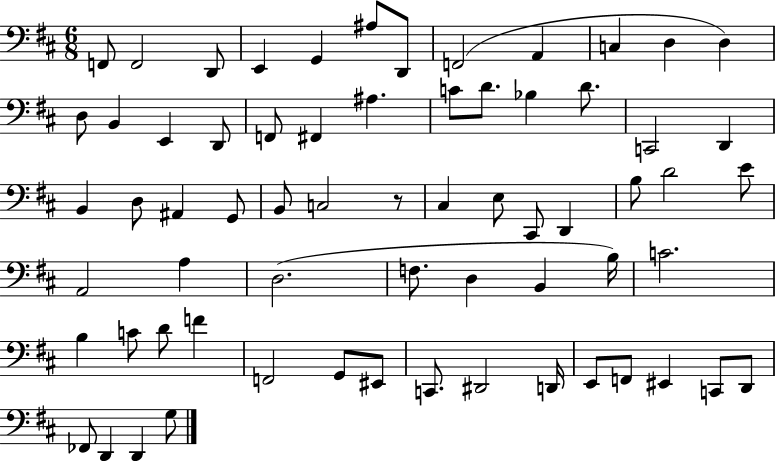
F2/e F2/h D2/e E2/q G2/q A#3/e D2/e F2/h A2/q C3/q D3/q D3/q D3/e B2/q E2/q D2/e F2/e F#2/q A#3/q. C4/e D4/e. Bb3/q D4/e. C2/h D2/q B2/q D3/e A#2/q G2/e B2/e C3/h R/e C#3/q E3/e C#2/e D2/q B3/e D4/h E4/e A2/h A3/q D3/h. F3/e. D3/q B2/q B3/s C4/h. B3/q C4/e D4/e F4/q F2/h G2/e E#2/e C2/e. D#2/h D2/s E2/e F2/e E#2/q C2/e D2/e Fb2/e D2/q D2/q G3/e